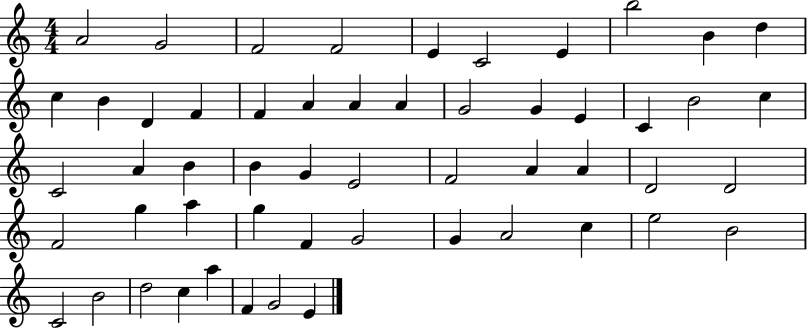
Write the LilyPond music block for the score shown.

{
  \clef treble
  \numericTimeSignature
  \time 4/4
  \key c \major
  a'2 g'2 | f'2 f'2 | e'4 c'2 e'4 | b''2 b'4 d''4 | \break c''4 b'4 d'4 f'4 | f'4 a'4 a'4 a'4 | g'2 g'4 e'4 | c'4 b'2 c''4 | \break c'2 a'4 b'4 | b'4 g'4 e'2 | f'2 a'4 a'4 | d'2 d'2 | \break f'2 g''4 a''4 | g''4 f'4 g'2 | g'4 a'2 c''4 | e''2 b'2 | \break c'2 b'2 | d''2 c''4 a''4 | f'4 g'2 e'4 | \bar "|."
}